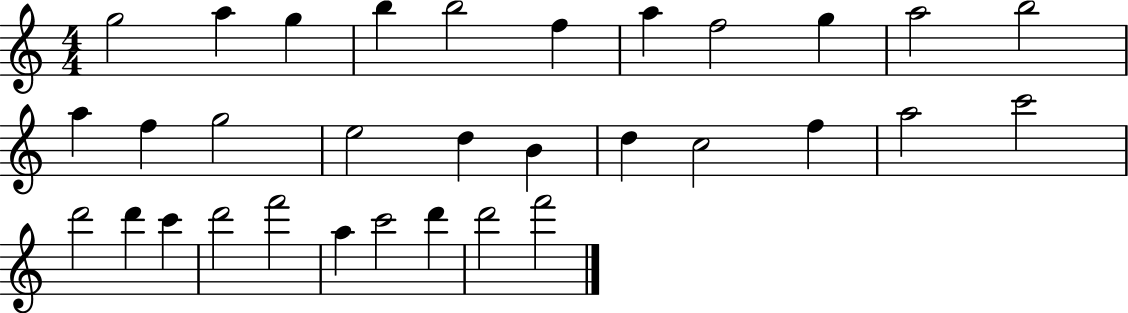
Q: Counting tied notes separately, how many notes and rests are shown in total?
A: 32